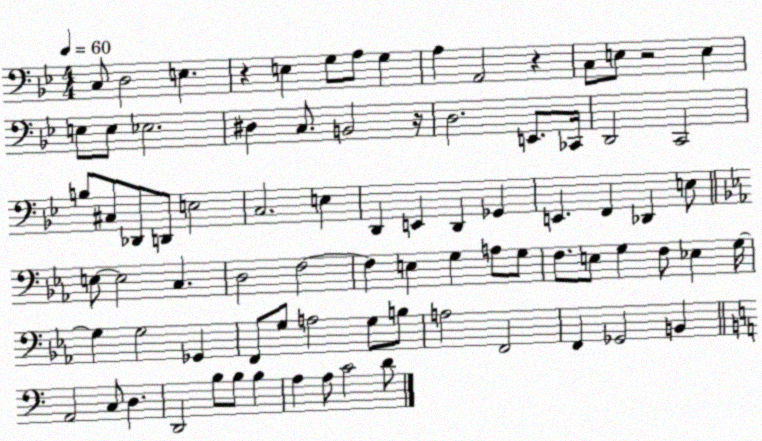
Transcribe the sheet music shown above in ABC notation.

X:1
T:
M:4/4
L:1/8
Q:1/4=60
K:Bb clef=bass
C, D,4 =E,3 | z2 =E,2 G, A, G,2 | A,2 A,,4 z2 | C, =E, z4 =E,2 |
=E, =E, _E,6 | ^D,2 C,3/2 =B,,4 z/2 | D,6 =E,,3/2 _C,,/2 | D,,4 C,,4 |
=B, ^C, _D,, =D,, =E,4 | C,6 =E,2 | D,,2 =E,,2 D,,2 _G,,2 | =E,,3 F,,2 _D,,2 =E, ||
K:Eb clef=bass
=E,- =E,4 C,3 | D,4 F,4- | F,2 =E,2 G,2 =A, G, | F,3/2 =E, G,2 F, _E,2 G,/2- |
G,2 G,4 _G,,2 | F,, G, =A,4 G, =B, | =A,4 F,,4 | F,,2 _G,,4 =B,,2 ||
K:C clef=bass
A,,4 C, D,3 | D,,4 B, B, B,2 | A,2 A, C4 D |]